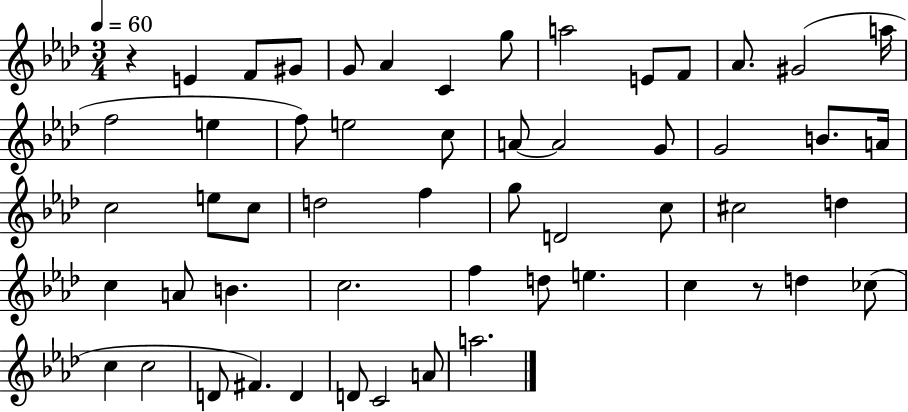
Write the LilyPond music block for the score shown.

{
  \clef treble
  \numericTimeSignature
  \time 3/4
  \key aes \major
  \tempo 4 = 60
  r4 e'4 f'8 gis'8 | g'8 aes'4 c'4 g''8 | a''2 e'8 f'8 | aes'8. gis'2( a''16 | \break f''2 e''4 | f''8) e''2 c''8 | a'8~ a'2 g'8 | g'2 b'8. a'16 | \break c''2 e''8 c''8 | d''2 f''4 | g''8 d'2 c''8 | cis''2 d''4 | \break c''4 a'8 b'4. | c''2. | f''4 d''8 e''4. | c''4 r8 d''4 ces''8( | \break c''4 c''2 | d'8 fis'4.) d'4 | d'8 c'2 a'8 | a''2. | \break \bar "|."
}